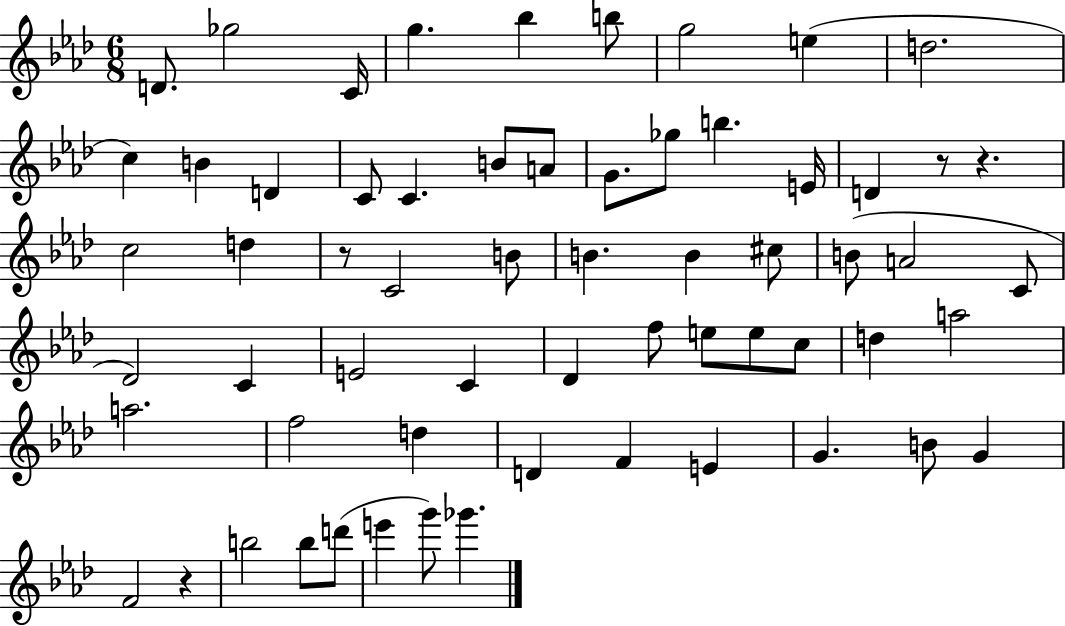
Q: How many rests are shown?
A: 4